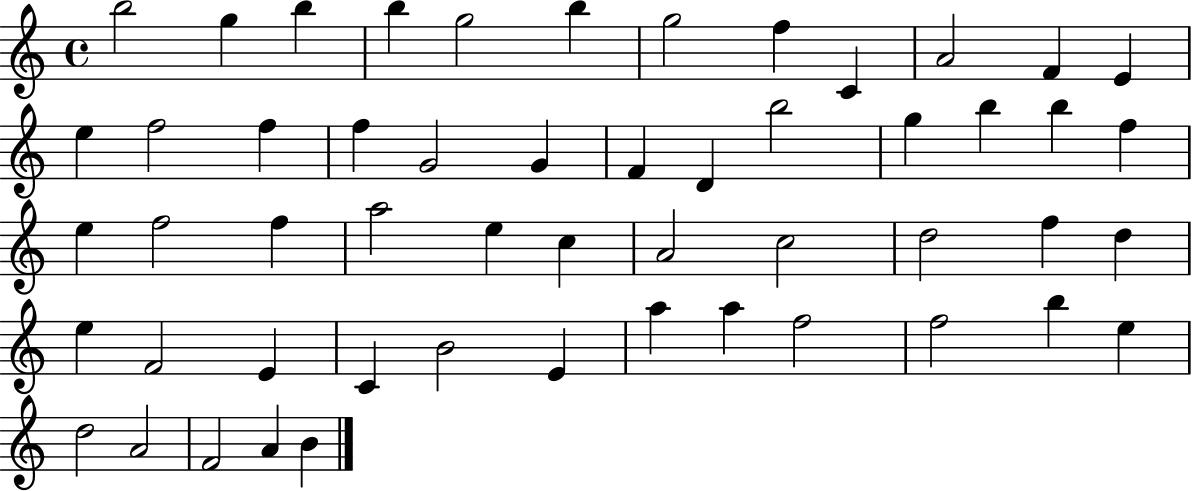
B5/h G5/q B5/q B5/q G5/h B5/q G5/h F5/q C4/q A4/h F4/q E4/q E5/q F5/h F5/q F5/q G4/h G4/q F4/q D4/q B5/h G5/q B5/q B5/q F5/q E5/q F5/h F5/q A5/h E5/q C5/q A4/h C5/h D5/h F5/q D5/q E5/q F4/h E4/q C4/q B4/h E4/q A5/q A5/q F5/h F5/h B5/q E5/q D5/h A4/h F4/h A4/q B4/q